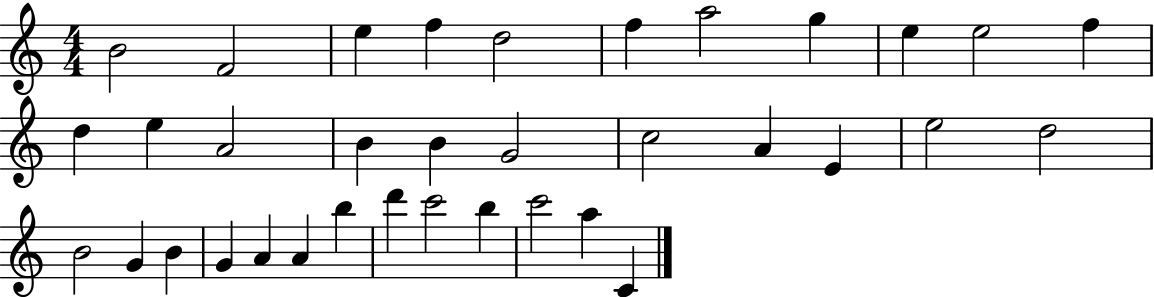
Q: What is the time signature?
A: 4/4